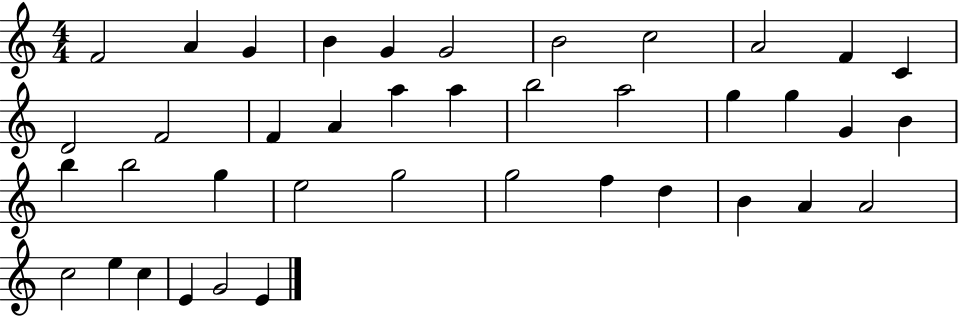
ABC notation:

X:1
T:
M:4/4
L:1/8
K:C
F4 A2 G2 | B2 G2 G4 | B4 c4 | A4 F2 C2 |
D4 F4 | F2 A2 a2 a2 | b4 a4 | g2 g2 G2 B2 |
b2 b4 g2 | e4 g4 | g4 f2 d2 | B2 A2 A4 |
c4 e2 c2 | E2 G4 E2 |]